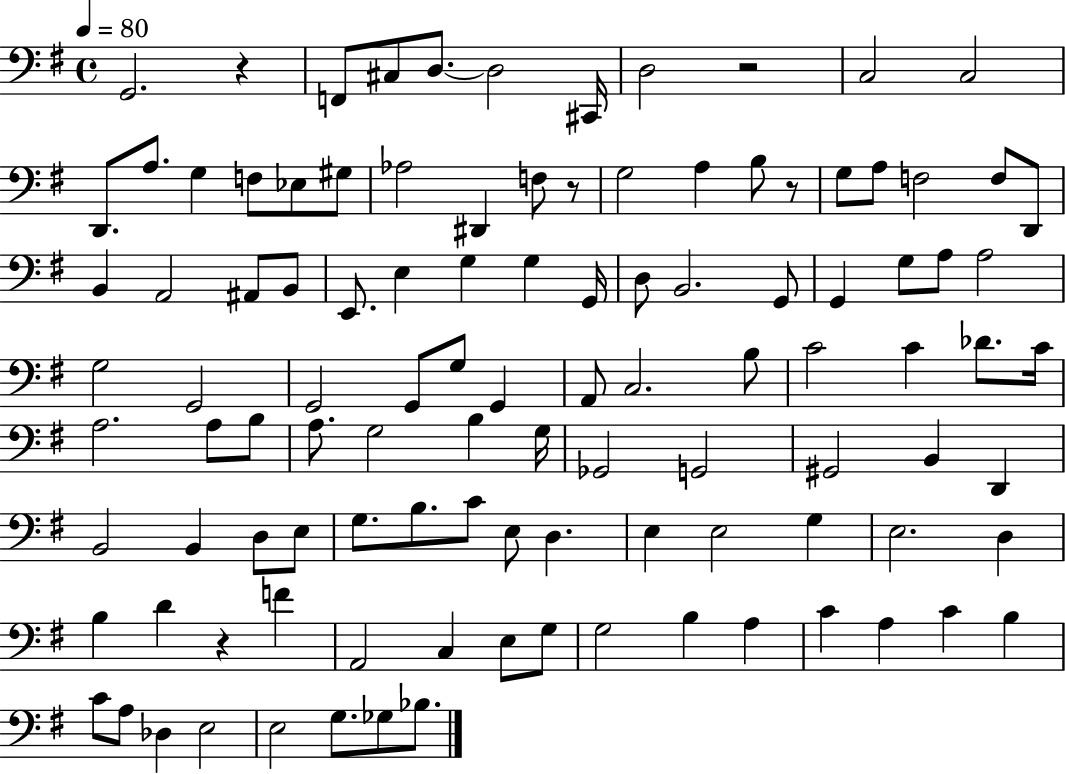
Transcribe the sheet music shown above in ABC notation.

X:1
T:
M:C
L:1/8
Q:1/4=80
K:G clef=bass
G,,6 z2 | =F,, ^C, D,3/2- D,4 ^C,,/2 | D,4 z4 | C,4 C,4 |
D,,3/2 A,3/2 G,2 =F, _E, ^G, | _A,4 ^D,,2 =F, z | G,4 A,2 B, z | G, A, =F,4 =F, D,, |
B,,2 A,,4 ^A,, B,, | E,,3/2 E,2 G,2 G,2 G,,/2 | D, B,,6 G,, | G,,2 G, A, A,4 |
G,4 G,,4 | G,,4 G,, G, G,,2 | A,, C,6 B, | C4 C2 _D3/2 C/2 |
A,6 A, B, | A,3/2 G,4 B,2 G,/2 | _G,,4 =G,,4 | ^G,,4 B,,2 D,,2 |
B,,4 B,,2 D, E, | G,3/2 B,3/2 C E, D,3 | E,2 E,4 G,2 | E,6 D,2 |
B,2 D2 z2 =F2 | A,,4 C,2 E, G, | G,4 B,2 A,2 | C2 A,2 C2 B,2 |
C A, _D,2 E,4 | E,4 G,3/2 _G, _B,3/2 |]